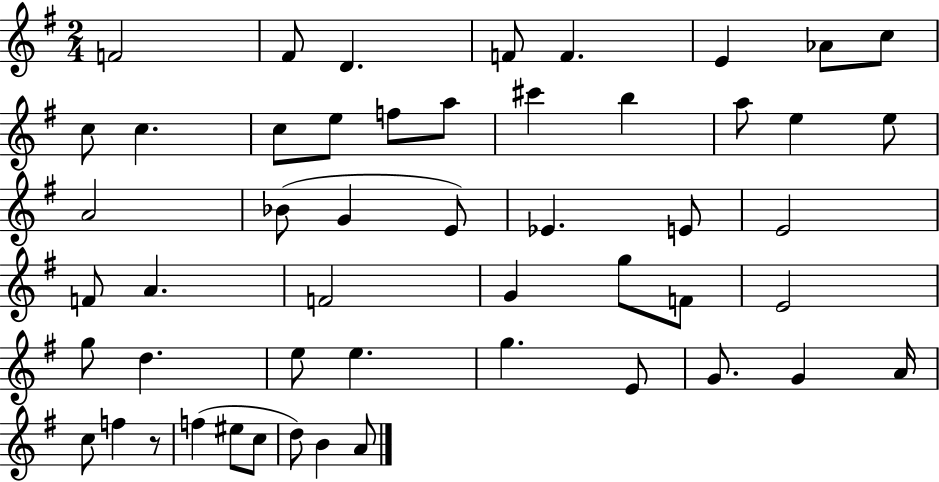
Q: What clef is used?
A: treble